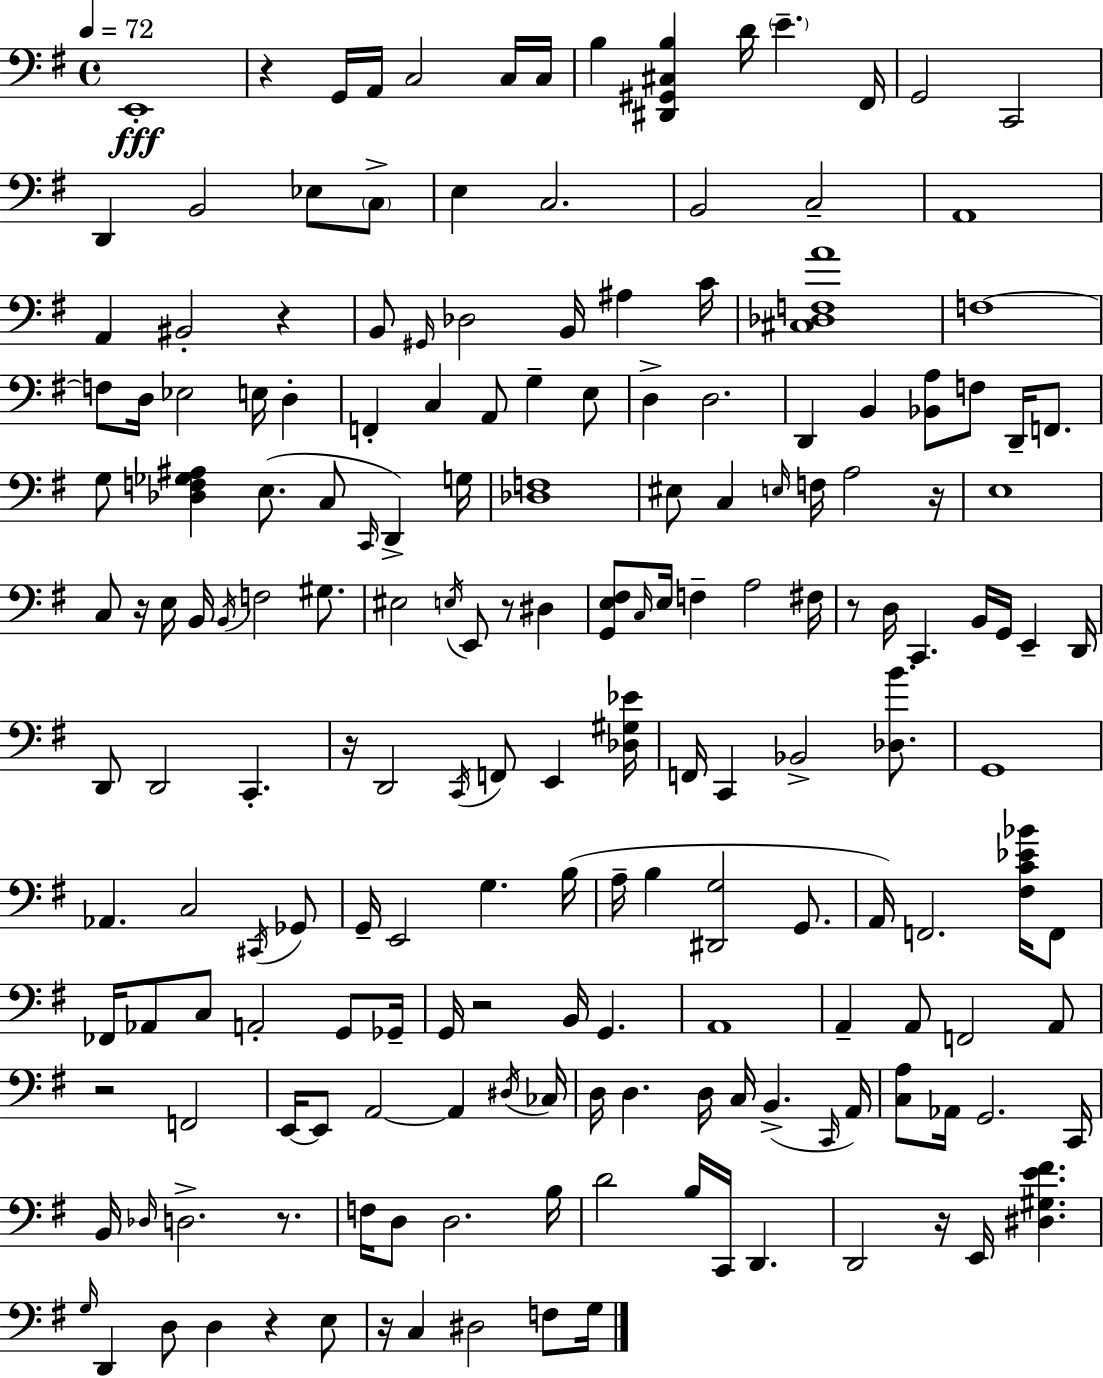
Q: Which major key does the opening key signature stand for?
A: G major